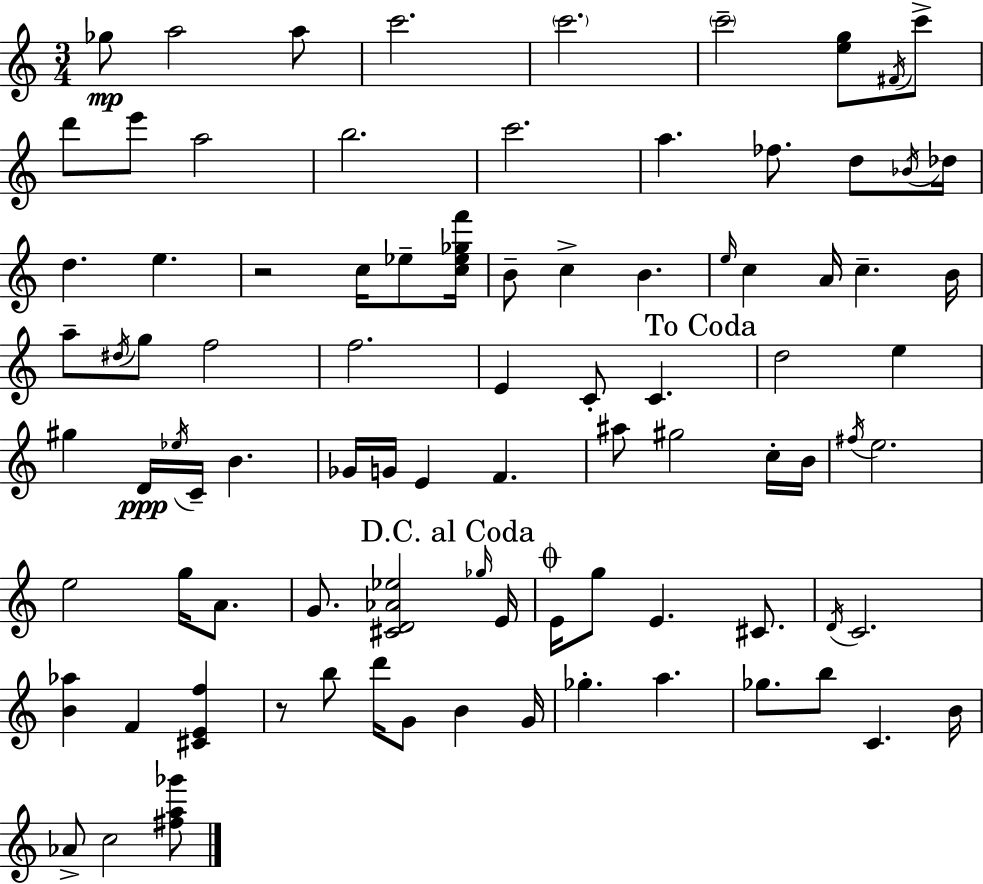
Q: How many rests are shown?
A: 2